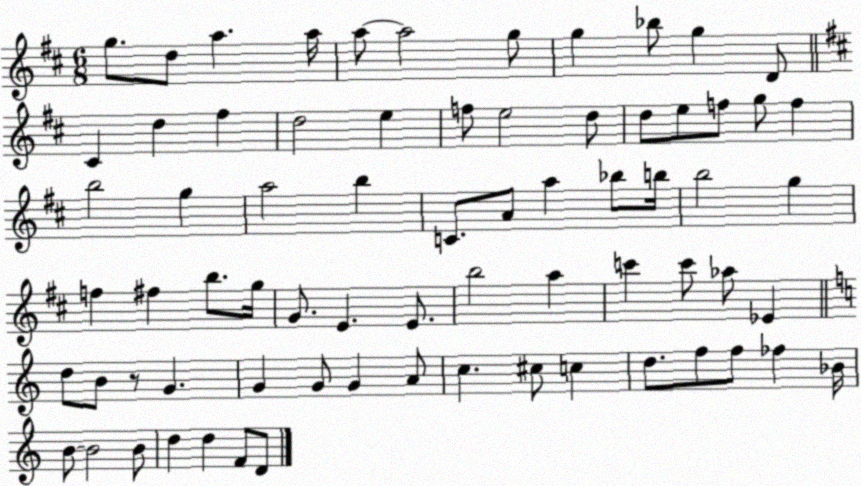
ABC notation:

X:1
T:
M:6/8
L:1/8
K:D
g3/2 d a3 a/2 | a- a4 g | g2 _b g2 D ||
K:D
C2 d2 f2 | d4 e2 | =f e4 d | d e =f g =f2 |
b4 g2 | a4 b2 | =C3/2 A a2 _b =b/2 | b4 g2 |
=f2 ^f2 b3/2 g/2 | G3/2 E3 E3/2 | b4 a2 | =c'2 =c' _a _E2 ||
K:Am
d B z G3 | G2 G G2 A | c3 ^c =c2 | d3/2 f f _f2 _B/2 |
B- B4 B | d2 d2 F D |]